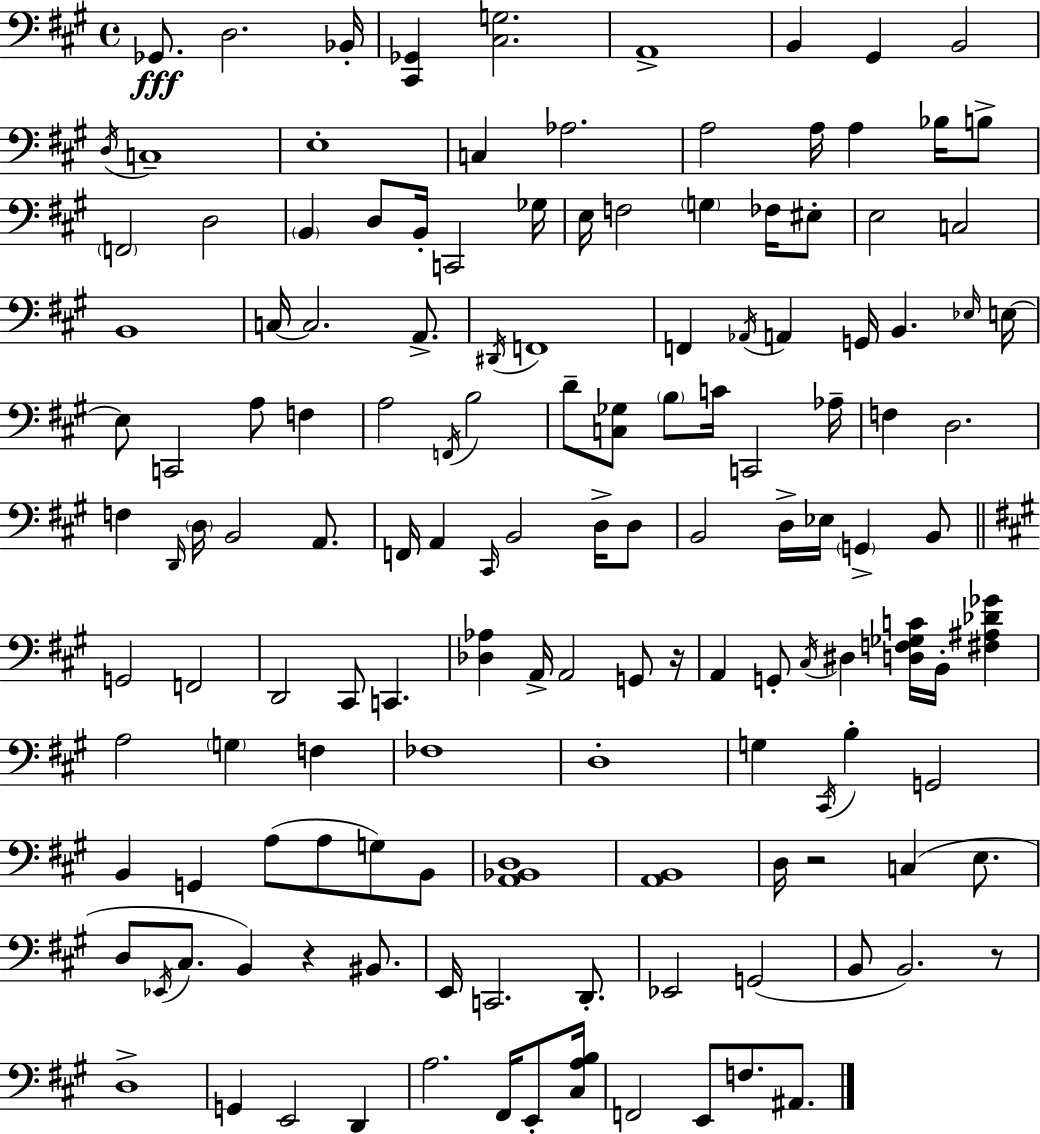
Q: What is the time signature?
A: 4/4